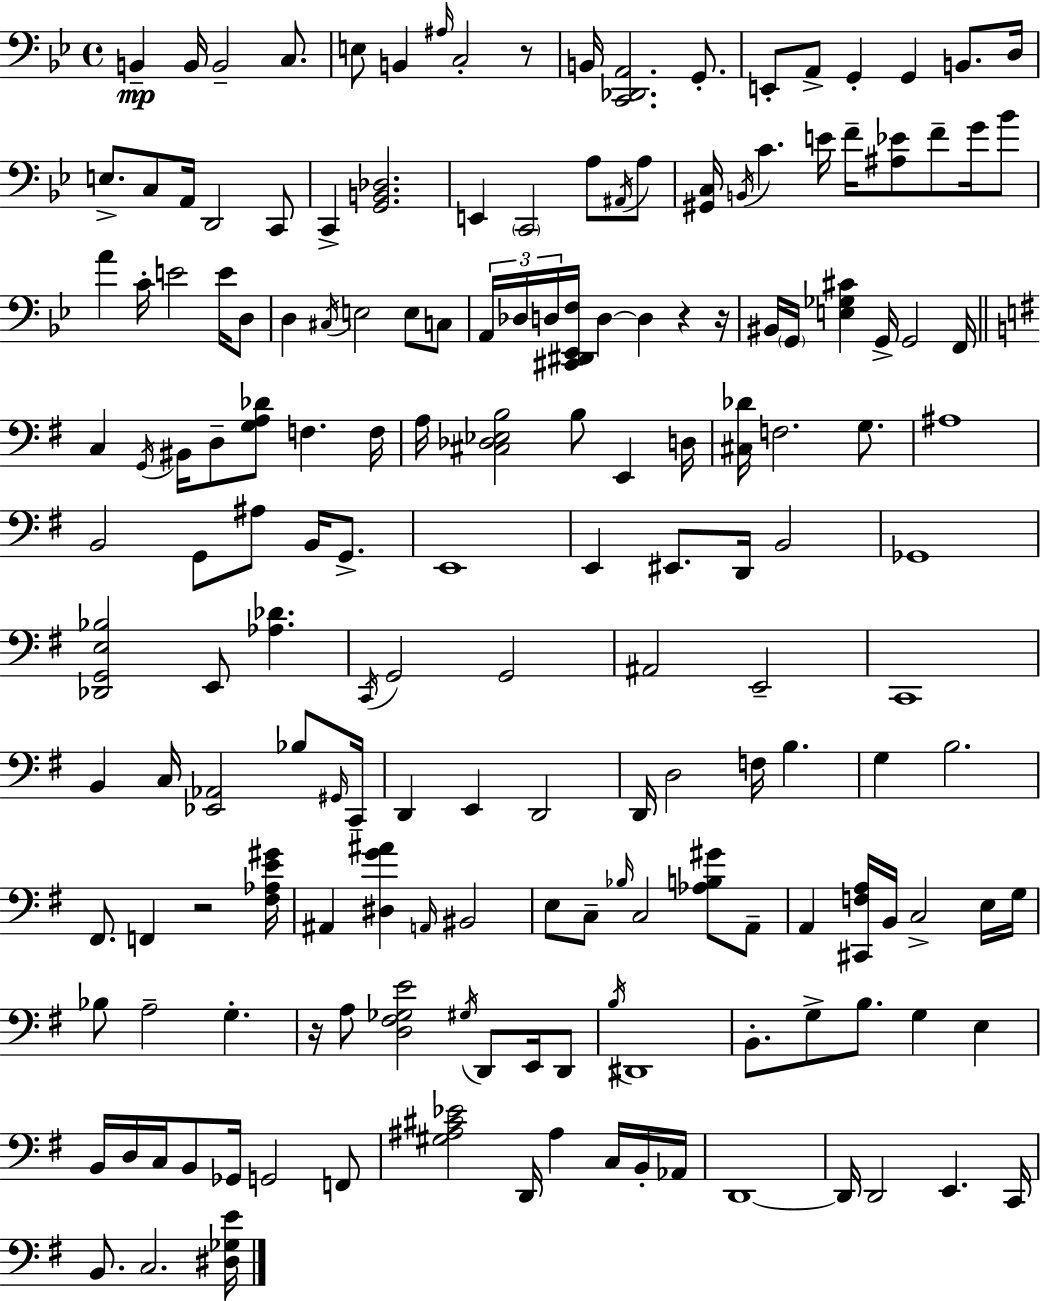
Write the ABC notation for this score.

X:1
T:
M:C
L:1/8
K:Gm clef=bass
!mp!!tenuto!=B,,2 =B,,/2 !tenuto!=B,,4 C,3/2 | =E, =B,,2 {^A,/2} .C,4 z | =B,,/2 [C,,_D,,A,,]6 .G,,3/2 | .=E,, !accent!A,, .G,,2 G,,2 =B,,3/2 D,/2 |
!accent!=E,3/2 C, A,,/2 D,,4 C,, | !accent!C,,2 [G,,=B,,_D,]6 | =E,,2 C,,4 A, {/^A,,/2} =A, | [^G,,C,]/2 {/=B,,/2} C3 =E/2 !tenuto!F/2 [^A,_E] !tenuto!F =G/2 _B |
A2 .C/2 =E4 =E/2 D, | D,2 {/^C,/2} =E,4 =E, =C, | (3A,,/2 _D,/2 =D,/2 [^C,,^D,,E,,F,]/2 =D,2- =D,2 z2 z/2 | ^B,,/2 G,,/2 [=E,_G,^C]2 !accent!=G,,/2 =G,,4 F,,/2 ||
K:Em clef=bass
C,2 {/G,,/2} ^B,,/2 !tenuto!D, [G,A,_D] =F,3 =F,/2 | A,/2 [^C,_D,_E,B,]4 B, =E,,2 =D,/2 | [^C,_D]/2 =F,6 G,3/2 | ^A,8 |
B,,4 G,, ^A, B,,/2 !accent!G,,3/2 | E,,8 | E,,2 ^E,,3/2 D,,/2 B,,4 | _G,,8 |
[_D,,G,,E,_B,]4 E,, [_A,_D]3 | {/C,,/2} G,,4 G,,4 | ^A,,4 !tenuto!E,,4 | C,,8 |
B,,2 C,/2 [_E,,_A,,]4 _B, {^G,,/2} !tenuto!C,,/2 | D,,2 E,,2 D,,4 | D,,/2 D,4 =F,/2 B,3 | G,2 B,6 |
F,,3/2 =F,,2 z4 [^F,_A,E^G]/2 | ^A,,2 [^D,G^A]2 {=A,,/2} ^B,,4 | E, !tenuto!C, {_B,/2} C,4 [_A,=B,^G] !tenuto!=A,, | A,,2 [^C,,=F,A,]/2 B,,/2 !accent!=C,4 E,/2 G,/2 |
_B, !tenuto!A,4 .G,3 | z/2 A, [D,F,_G,E]4 {/^G,/2} D,, E,,/2 D,, | {/B,/2} ^D,,8 | .B,,3/2 !accent!G, B,3/2 G,2 E,2 |
B,,/2 D,/2 C,/2 B,, _G,,/2 =G,,4 =F,, | [^G,^A,^C_E]4 D,,/2 ^A,2 =C,/2 .B,,/2 _A,,/2 | D,,8- | D,,/2 D,,4 E,,3 C,,/2 |
B,,3/2 C,6 [^D,_G,E]/2 |]